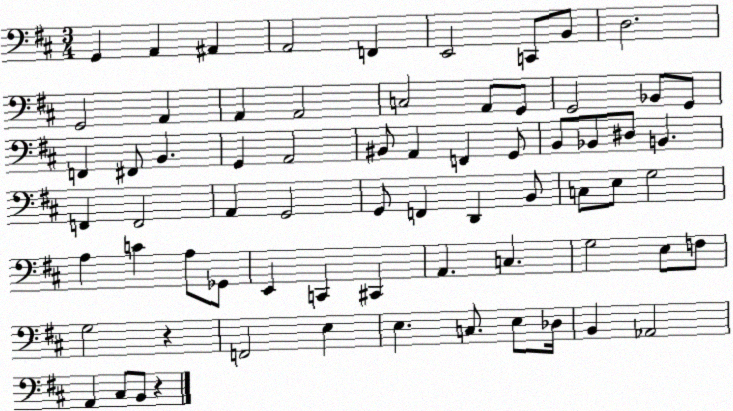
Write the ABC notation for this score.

X:1
T:
M:3/4
L:1/8
K:D clef=bass
G,,2 A,,2 ^A,,2 | A,,4 =F,,2 | E,,4 =C,, B,, | D,6 |
G,,4 A,,2 | A,,2 A,,4 | =C,4 A,, G,, | G,,4 _B,, G,, |
=F,,2 ^F,, B,,3 | G,,2 A,,4 | ^B,, A,,2 =F,,2 G,, | B,, _B,, ^D, =B,,3 |
=F,,2 =F,,4 | A,,2 G,,4 | G,, =F,,2 D,,2 B,, | =C, E, G,4 |
A,2 =C2 A, _G,, | E,,2 =C,,2 ^C,,2 | A,,3 =C,3 | G,4 E, =F, |
G,4 z2 | =F,,4 E,2 | E,3 =C,3/2 E, _D,/2 | B,,2 _A,,4 |
A,,2 C, B,, z2 |]